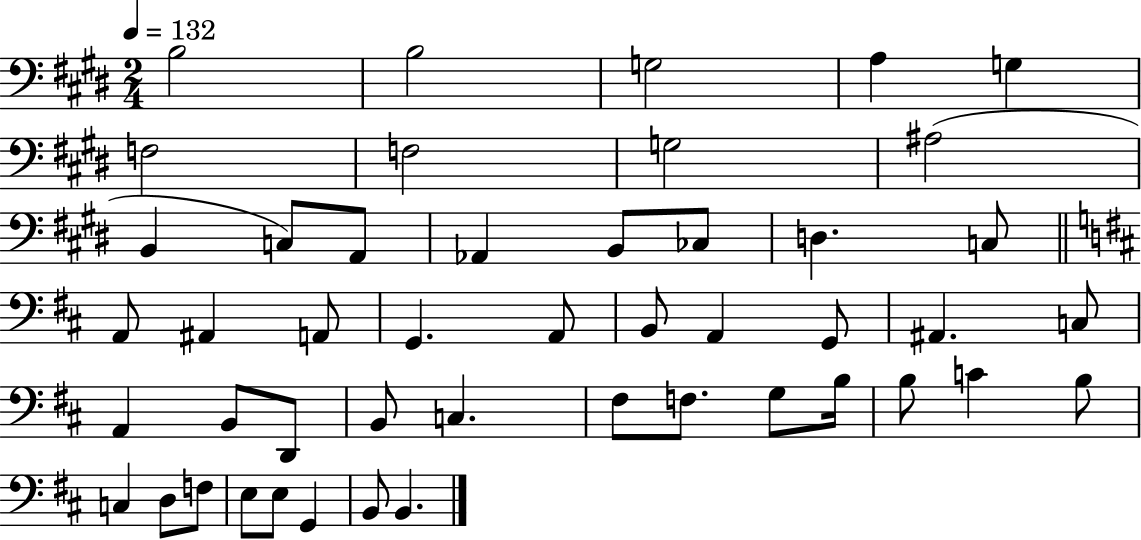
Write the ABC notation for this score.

X:1
T:
M:2/4
L:1/8
Q:1/4=132
K:E clef=bass
B,4 | B,4 | =G,4 | A,2 =G,2 |
=F,4 | =F,4 | =G,4 | (^A,4 |
B,,2 =C,) A,, | _A,,2 B,, _C, | =D,3 =C, ||
K:D clef=bass
A,, ^A,,2 =A,, | G,,3 A,, | B,, A,,2 G,, | ^A,,3 =C, |
A,,2 B,, D,, | B,, =C,3 | F, =F,3/2 G, B,/2 | B, =C2 B, |
=C,2 D, =F, | E, E, G,,2 | B,, B,,3 |]